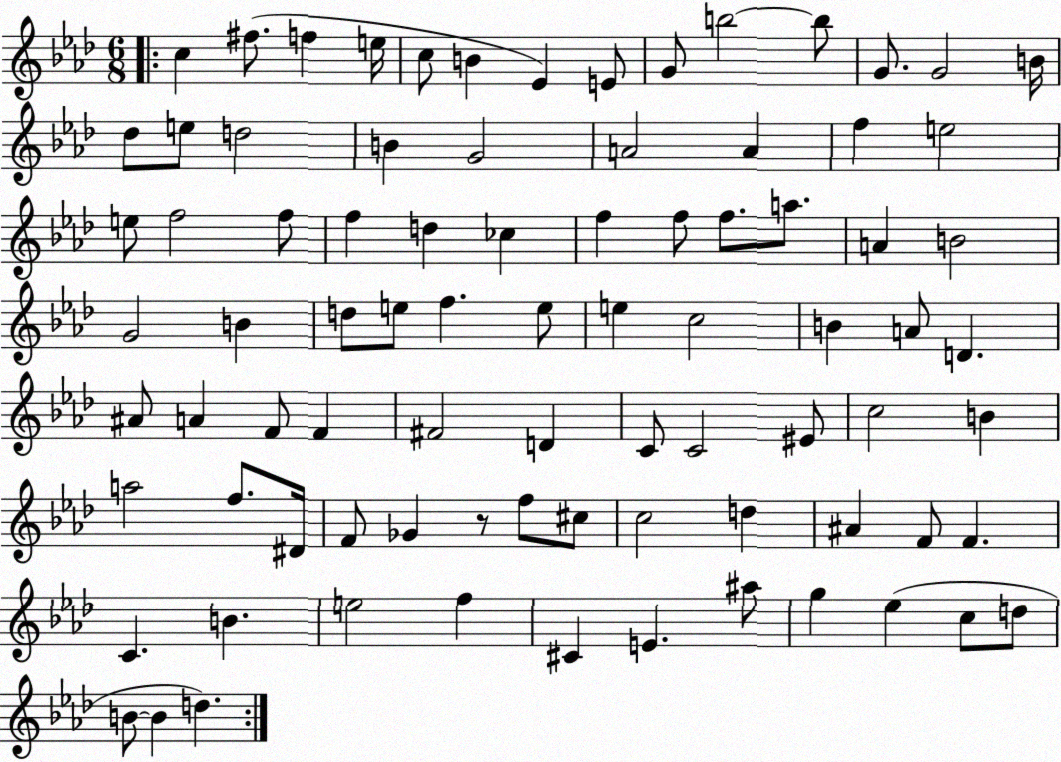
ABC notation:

X:1
T:
M:6/8
L:1/8
K:Ab
|: c2 (^f3/2 =f2 =e/2 | c =B2 E2) =E | G =b4- =b | G3/2 G4 =B/2 |
d =e =d4 | =B2 G4 | =A4 =A2 | f2 =e4 |
=e f4 f | f2 =d2 _c2 | f2 f f3/2 =a3/2 | =A2 =B4 |
G4 =B2 | =d =e f3 =e | =e2 c4 | =B2 =A =D3 |
^A =A2 F F2 | ^F4 =D2 | C C4 ^E | c4 =B2 |
=a4 f3/2 ^D/2 | F _G2 z f ^c | c4 =d2 | ^A2 F F3 |
C3 =B3 | =e4 f2 | ^C2 =E3 ^a | g2 (e2 c =d |
=B- =B2 =d3) :|